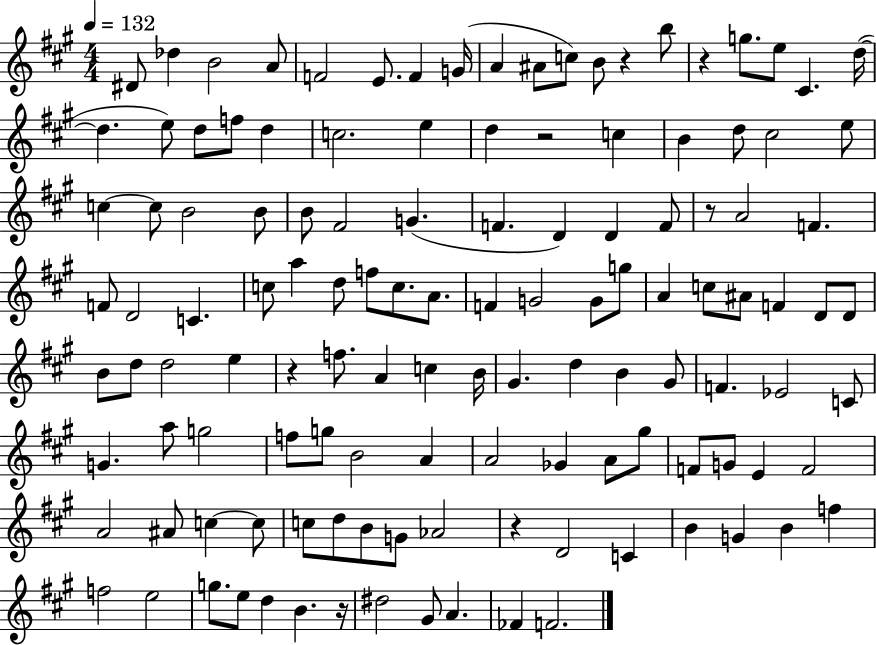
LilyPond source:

{
  \clef treble
  \numericTimeSignature
  \time 4/4
  \key a \major
  \tempo 4 = 132
  dis'8 des''4 b'2 a'8 | f'2 e'8. f'4 g'16( | a'4 ais'8 c''8) b'8 r4 b''8 | r4 g''8. e''8 cis'4. d''16~( | \break d''4. e''8) d''8 f''8 d''4 | c''2. e''4 | d''4 r2 c''4 | b'4 d''8 cis''2 e''8 | \break c''4~ c''8 b'2 b'8 | b'8 fis'2 g'4.( | f'4. d'4) d'4 f'8 | r8 a'2 f'4. | \break f'8 d'2 c'4. | c''8 a''4 d''8 f''8 c''8. a'8. | f'4 g'2 g'8 g''8 | a'4 c''8 ais'8 f'4 d'8 d'8 | \break b'8 d''8 d''2 e''4 | r4 f''8. a'4 c''4 b'16 | gis'4. d''4 b'4 gis'8 | f'4. ees'2 c'8 | \break g'4. a''8 g''2 | f''8 g''8 b'2 a'4 | a'2 ges'4 a'8 gis''8 | f'8 g'8 e'4 f'2 | \break a'2 ais'8 c''4~ c''8 | c''8 d''8 b'8 g'8 aes'2 | r4 d'2 c'4 | b'4 g'4 b'4 f''4 | \break f''2 e''2 | g''8. e''8 d''4 b'4. r16 | dis''2 gis'8 a'4. | fes'4 f'2. | \break \bar "|."
}